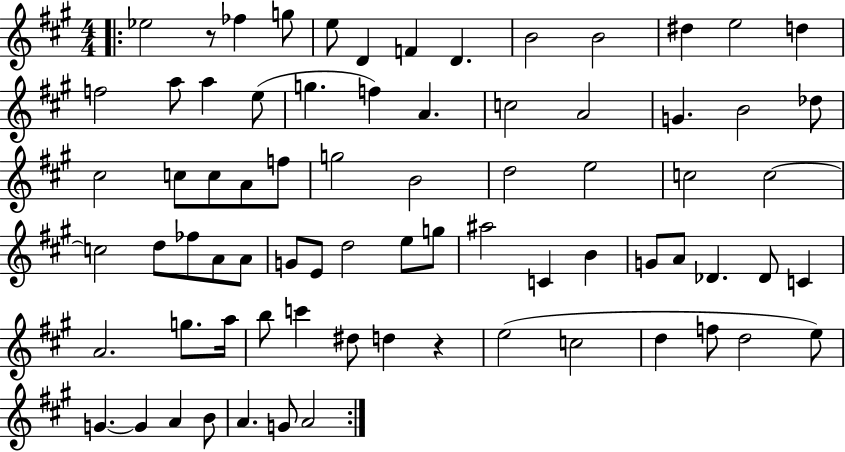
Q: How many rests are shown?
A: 2